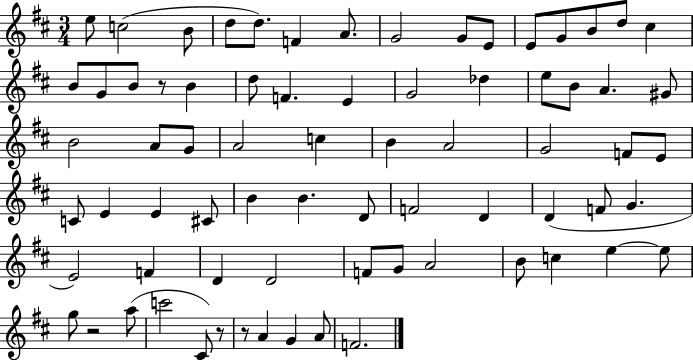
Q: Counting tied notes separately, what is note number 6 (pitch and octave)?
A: F4